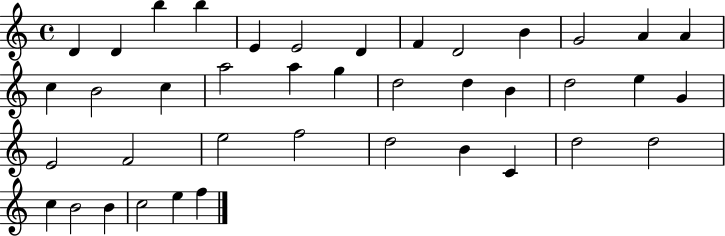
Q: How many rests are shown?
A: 0